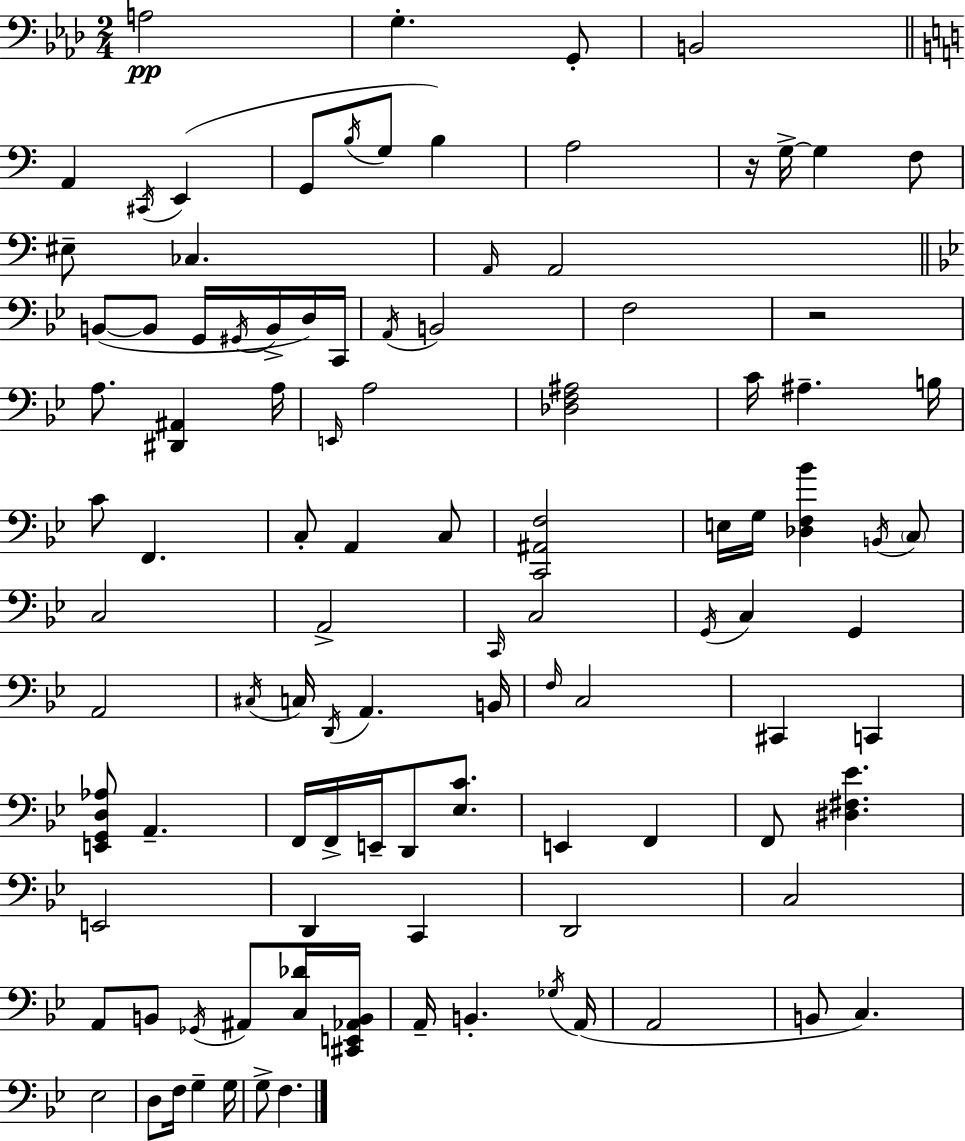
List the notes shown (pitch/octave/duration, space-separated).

A3/h G3/q. G2/e B2/h A2/q {C#2/s} E2/q G2/e {B3/s} G3/e B3/q A3/h R/s G3/s G3/q F3/e E#3/e Cb3/q. {A2/s} A2/h B2/e B2/e G2/s {G#2/s} B2/s D3/s C2/s {A2/s} B2/h F3/h R/h A3/e. [D#2,A#2]/q A3/s {E2/s} A3/h [Db3,F3,A#3]/h C4/s A#3/q. B3/s C4/e F2/q. C3/e A2/q C3/e [C2,A#2,F3]/h E3/s G3/s [Db3,F3,Bb4]/q {B2/s} C3/e C3/h A2/h {C2/s} C3/h {G2/s} C3/q G2/q A2/h {C#3/s} C3/s {D2/s} A2/q. B2/s {F3/s} C3/h C#2/q C2/q [E2,G2,D3,Ab3]/e A2/q. F2/s F2/s E2/s D2/e [Eb3,C4]/e. E2/q F2/q F2/e [D#3,F#3,Eb4]/q. E2/h D2/q C2/q D2/h C3/h A2/e B2/e {Gb2/s} A#2/e [C3,Db4]/s [C#2,E2,Ab2,B2]/s A2/s B2/q. {Gb3/s} A2/s A2/h B2/e C3/q. Eb3/h D3/e F3/s G3/q G3/s G3/e F3/q.